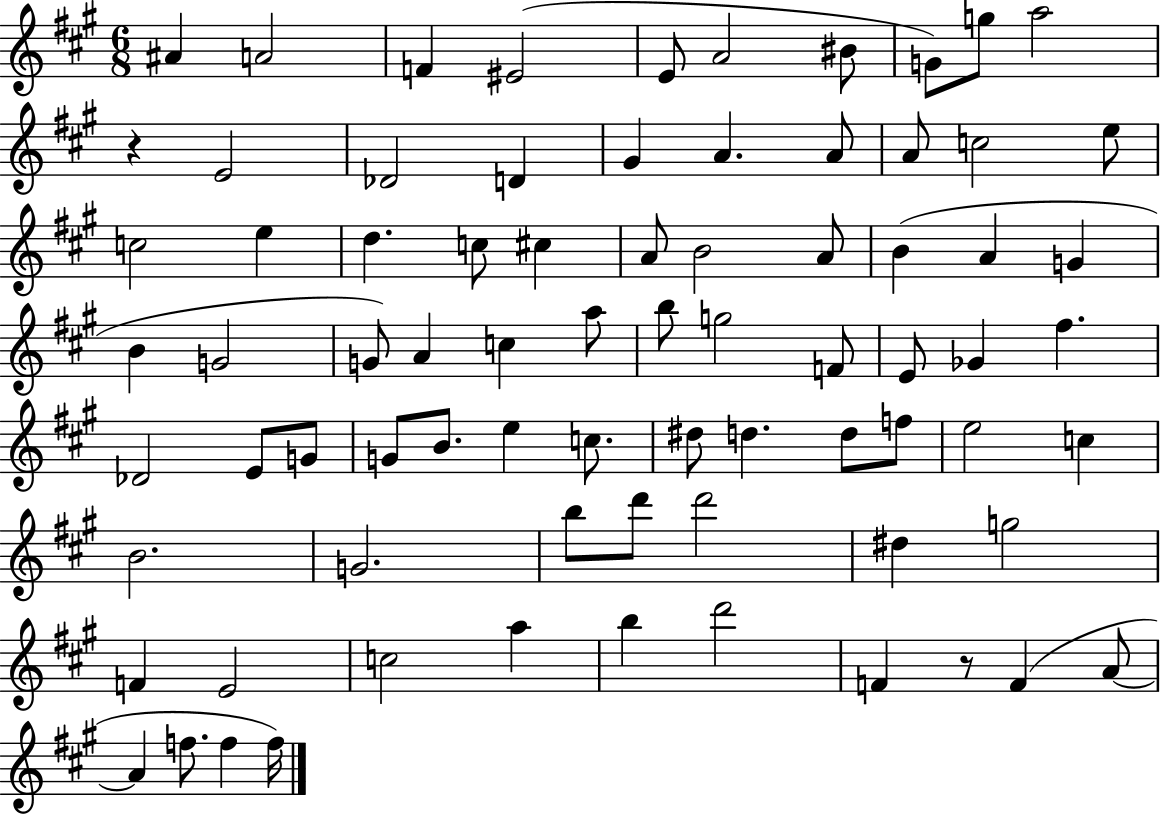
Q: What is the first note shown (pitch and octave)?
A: A#4